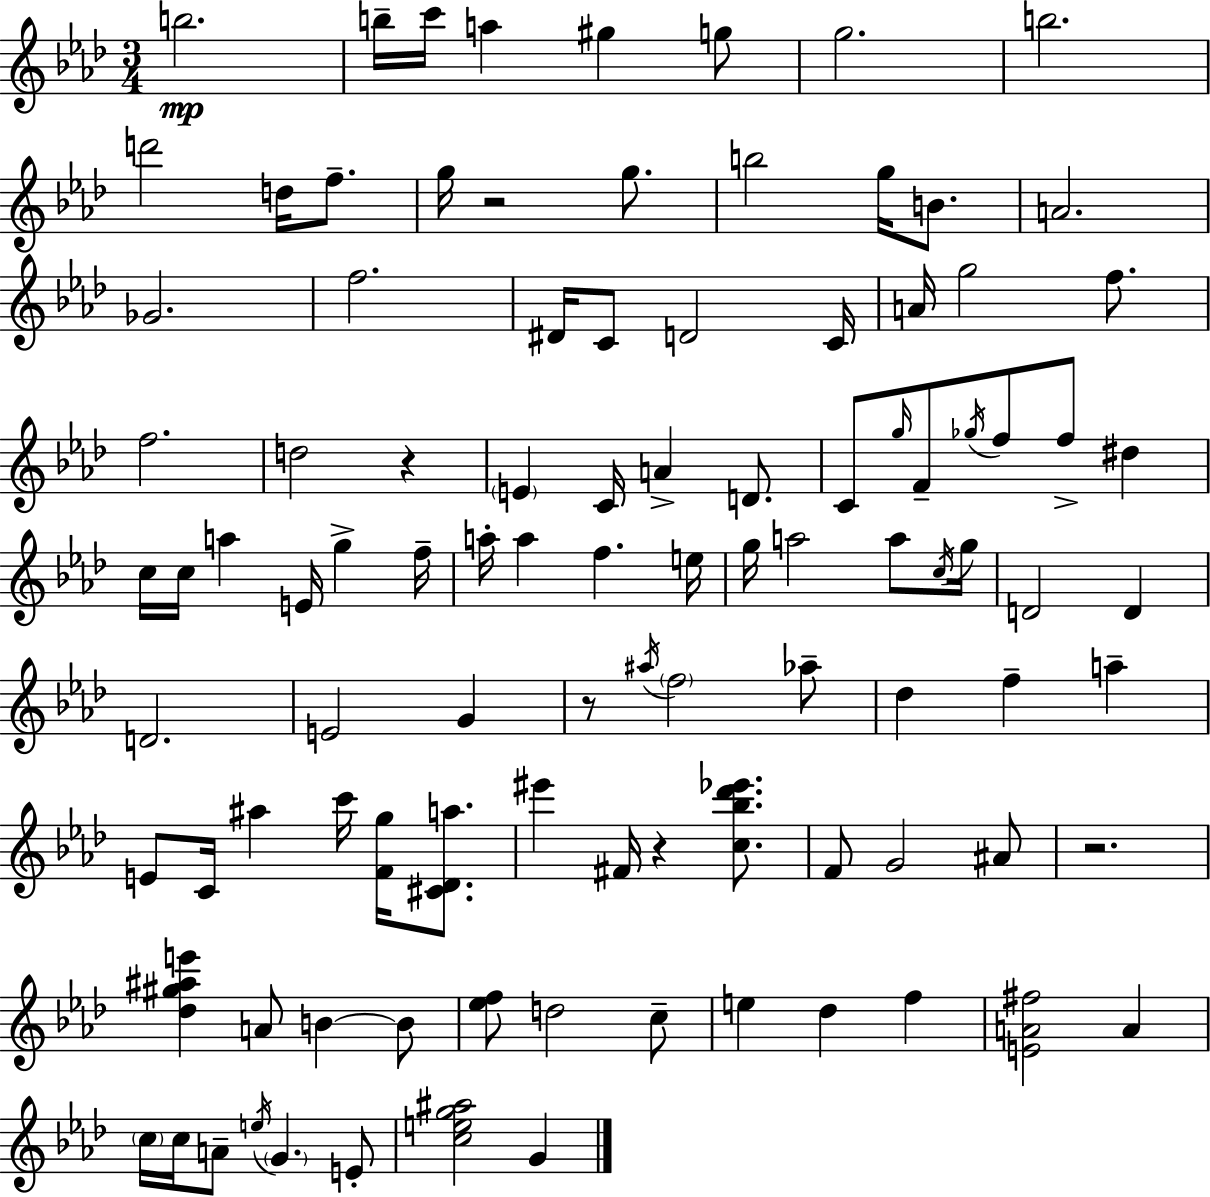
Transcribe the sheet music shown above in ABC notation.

X:1
T:
M:3/4
L:1/8
K:Ab
!mp!=b6 | !tenuto!=b/2 c'/2 =a2 ^g2 =g | g6 | =b6 |
=d'4 =d/2 !tenuto!f3/2 | g/2 z4 g3/2 | =b4 g/2 =B3/2 | =A6 |
_G6 | f6 | ^D/2 C =D4 C/2 | =A/2 g4 f3/2 |
f6 | =d4 z2 | =E2 C/2 !accent!=A2 =D3/2 | C {g/2} !tenuto!F {/_g/2} f !accent!f ^d2 |
c/2 c/2 =a2 =E/2 !accent!g2 !tenuto!f/2 | .=a/2 =a2 f3 =e/2 | g/2 =a4 =a {/c/2} g/2 | =D4 =D2 |
=D6 | =E4 G2 | z {/^a/2} f4 !tenuto!_a | d2 !tenuto!f2 !tenuto!=a2 |
=E C/2 ^a2 c'/2 [Fg]/2 [^CD=a]3/2 | ^e'2 ^F/2 z2 [cbd'_e']3/2 | F G4 ^A | z6 |
[d^g^a=e']2 =A =B2- =B | [ef] =d4 !tenuto!c | =e2 d2 f2 | [=E=A^f]4 =A2 |
c/2 c/2 !tenuto!=A {/=e/2} G3 .=E | [c=eg^a]4 G2 |]